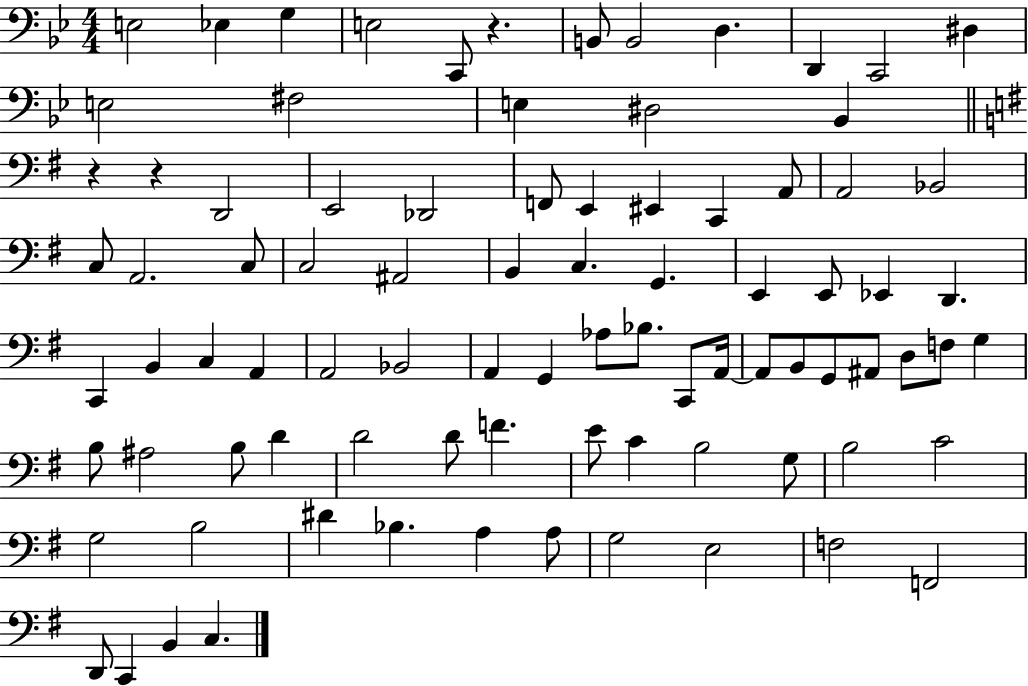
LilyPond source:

{
  \clef bass
  \numericTimeSignature
  \time 4/4
  \key bes \major
  e2 ees4 g4 | e2 c,8 r4. | b,8 b,2 d4. | d,4 c,2 dis4 | \break e2 fis2 | e4 dis2 bes,4 | \bar "||" \break \key g \major r4 r4 d,2 | e,2 des,2 | f,8 e,4 eis,4 c,4 a,8 | a,2 bes,2 | \break c8 a,2. c8 | c2 ais,2 | b,4 c4. g,4. | e,4 e,8 ees,4 d,4. | \break c,4 b,4 c4 a,4 | a,2 bes,2 | a,4 g,4 aes8 bes8. c,8 a,16~ | a,8 b,8 g,8 ais,8 d8 f8 g4 | \break b8 ais2 b8 d'4 | d'2 d'8 f'4. | e'8 c'4 b2 g8 | b2 c'2 | \break g2 b2 | dis'4 bes4. a4 a8 | g2 e2 | f2 f,2 | \break d,8 c,4 b,4 c4. | \bar "|."
}